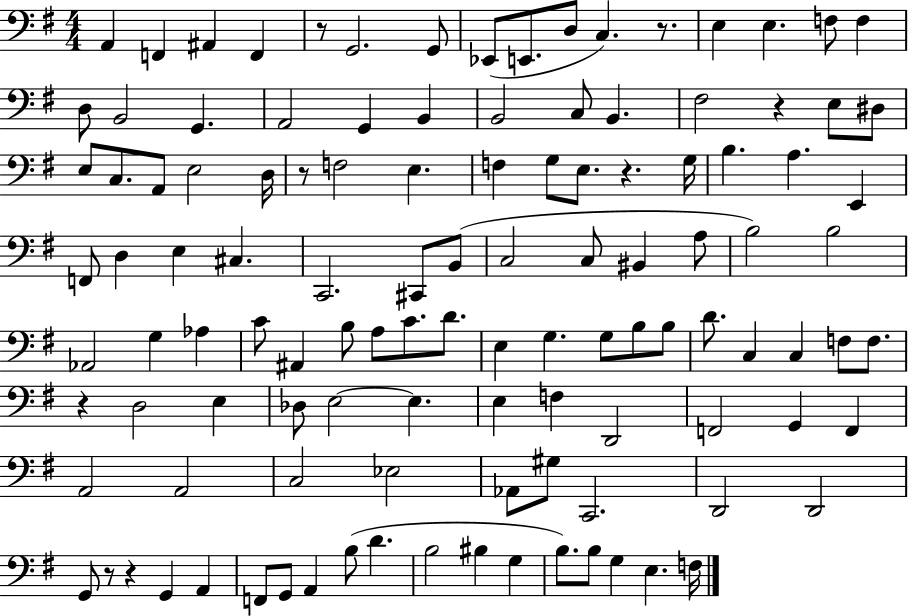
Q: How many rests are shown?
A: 8